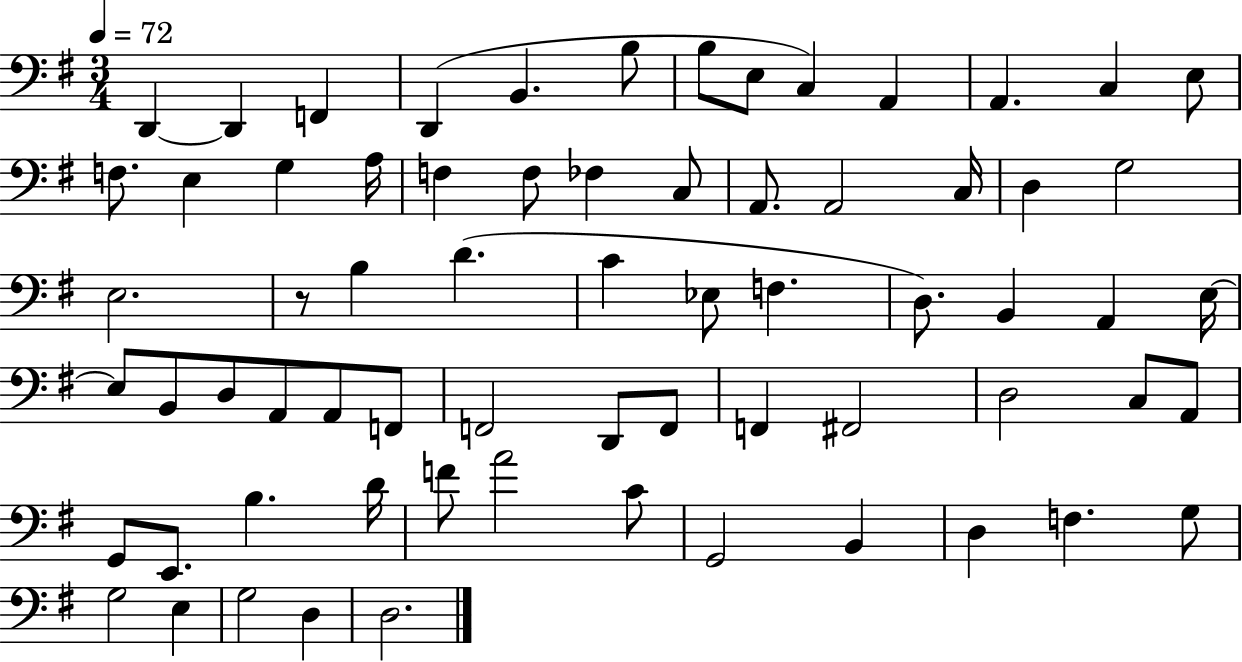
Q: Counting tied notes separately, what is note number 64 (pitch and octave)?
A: E3